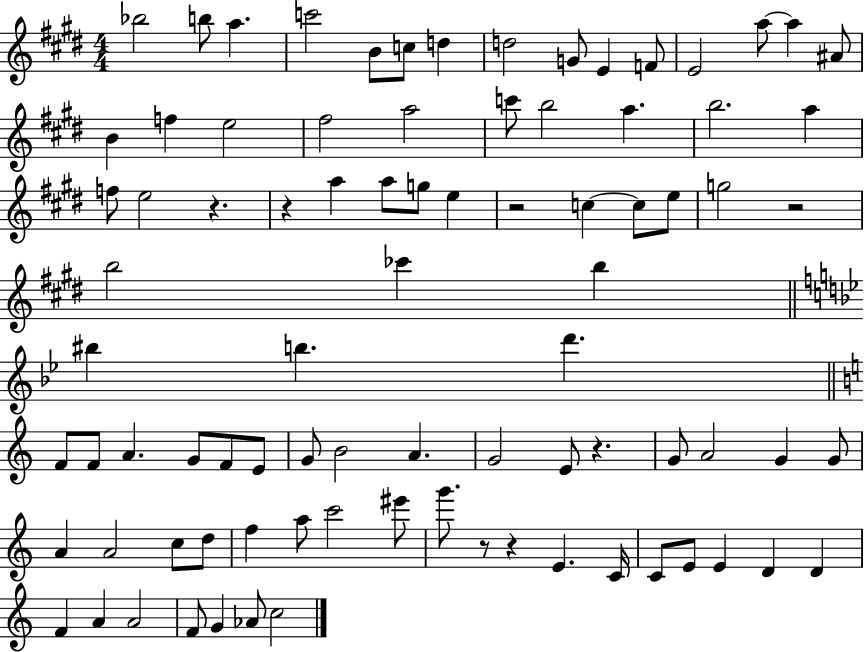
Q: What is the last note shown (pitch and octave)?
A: C5